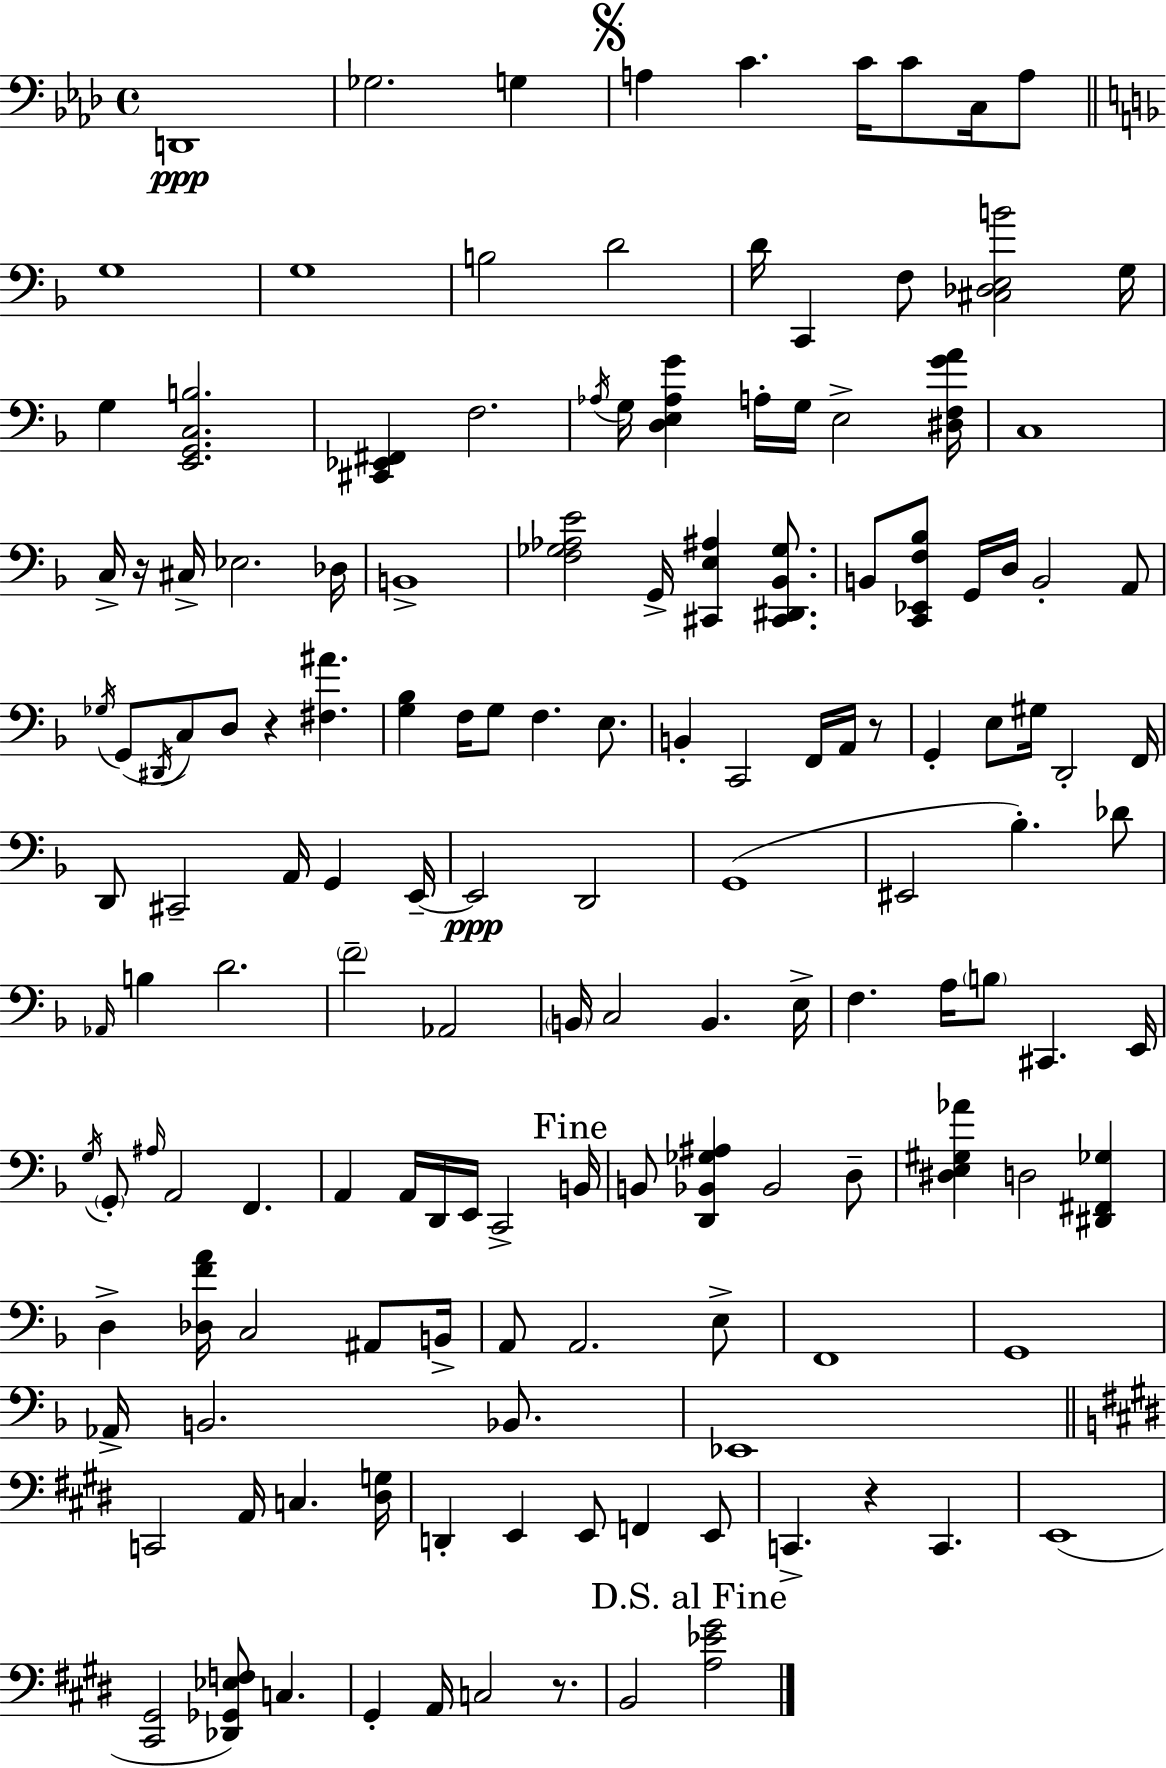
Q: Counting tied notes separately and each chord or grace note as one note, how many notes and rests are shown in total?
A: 147